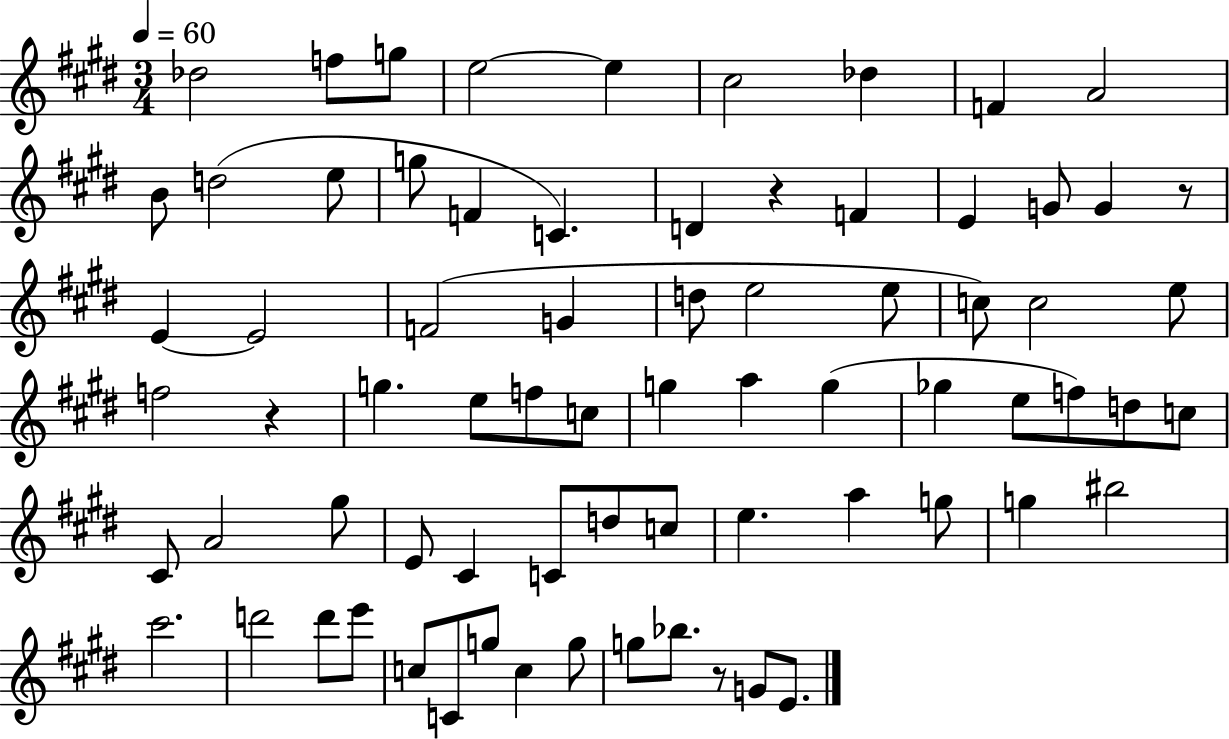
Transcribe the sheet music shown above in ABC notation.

X:1
T:
M:3/4
L:1/8
Q:1/4=60
K:E
_d4 =f =g | e4- e2 | c4 _d2 | =F2 A4 |
B (=d4 e | =g =F2 =C3) | =D2 z2 =F2 | E2 =G =G2 z |
E2- E4 | (=F4 =G2 | =d e4 e | =c) =c4 e |
=f4 z2 | =g3 e =f =c | =g2 a2 (=g2 | _g2 e =f) =d =c |
C A4 g | E C2 =C =d =c | e3 a2 =g | =g2 ^b4 |
c'6 | =d'4 =d' e' | =c =C =g =c2 =g | =g _b3/2 z =G E3/2 |]